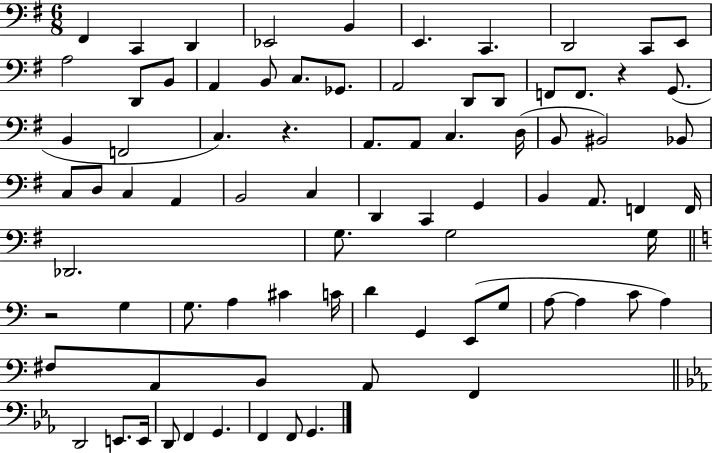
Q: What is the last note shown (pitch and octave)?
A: G2